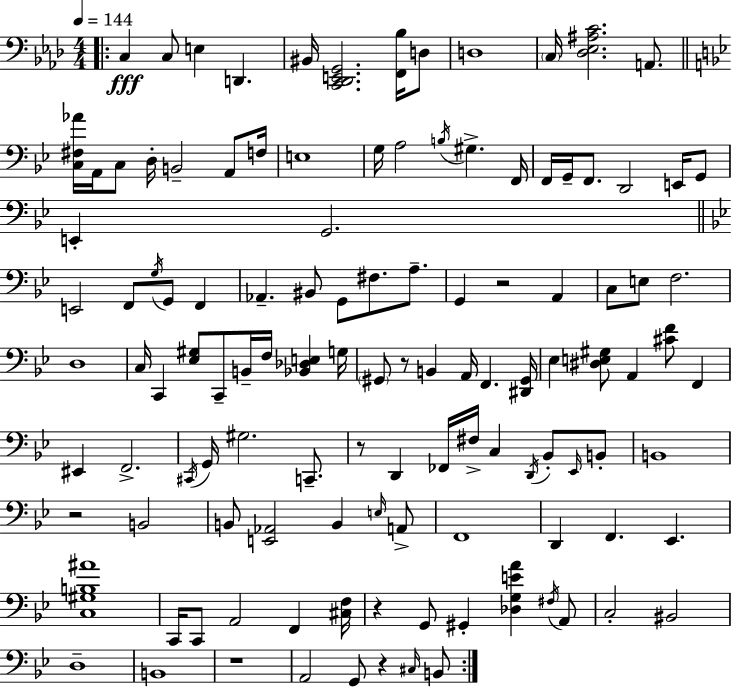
C3/q C3/e E3/q D2/q. B#2/s [C2,Db2,E2,G2]/h. [F2,Bb3]/s D3/e D3/w C3/s [Db3,Eb3,A#3,C4]/h. A2/e. [C3,F#3,Ab4]/s A2/s C3/e D3/s B2/h A2/e F3/s E3/w G3/s A3/h {B3/s} G#3/q. F2/s F2/s G2/s F2/e. D2/h E2/s G2/e E2/q G2/h. E2/h F2/e {G3/s} G2/e F2/q Ab2/q. B#2/e G2/e F#3/e. A3/e. G2/q R/h A2/q C3/e E3/e F3/h. D3/w C3/s C2/q [Eb3,G#3]/e C2/e B2/s F3/s [Bb2,Db3,E3]/q G3/s G#2/e R/e B2/q A2/s F2/q. [D#2,G#2]/s Eb3/q [D#3,E3,G#3]/e A2/q [C#4,F4]/e F2/q E#2/q F2/h. {C#2/s} G2/s G#3/h. C2/e. R/e D2/q Fb2/s F#3/s C3/q {D2/s} Bb2/e {Eb2/s} B2/e B2/w R/h B2/h B2/e [E2,Ab2]/h B2/q {E3/s} A2/e F2/w D2/q F2/q. Eb2/q. [C3,G#3,B3,A#4]/w C2/s C2/e A2/h F2/q [C#3,F3]/s R/q G2/e G#2/q [Db3,G3,E4,A4]/q {F#3/s} A2/e C3/h B#2/h D3/w B2/w R/w A2/h G2/e R/q {C#3/s} B2/e